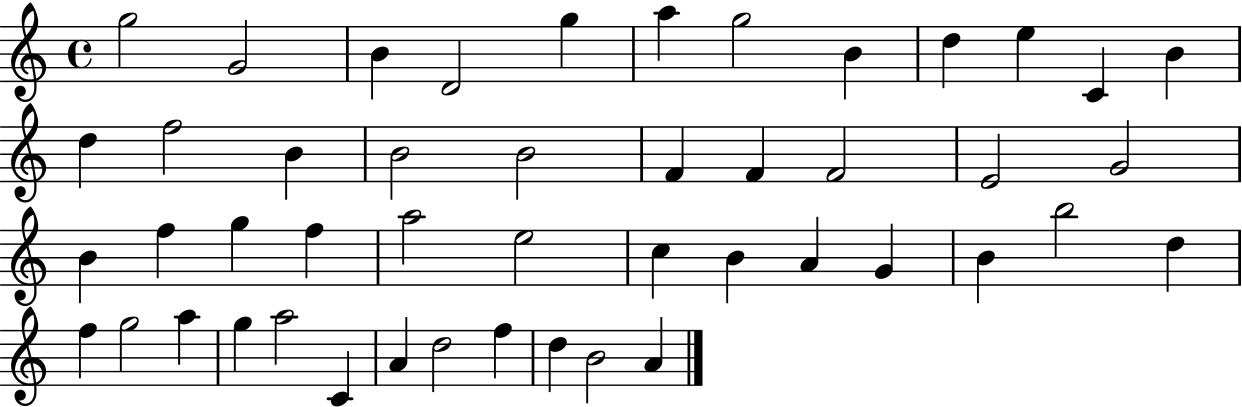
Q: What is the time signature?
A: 4/4